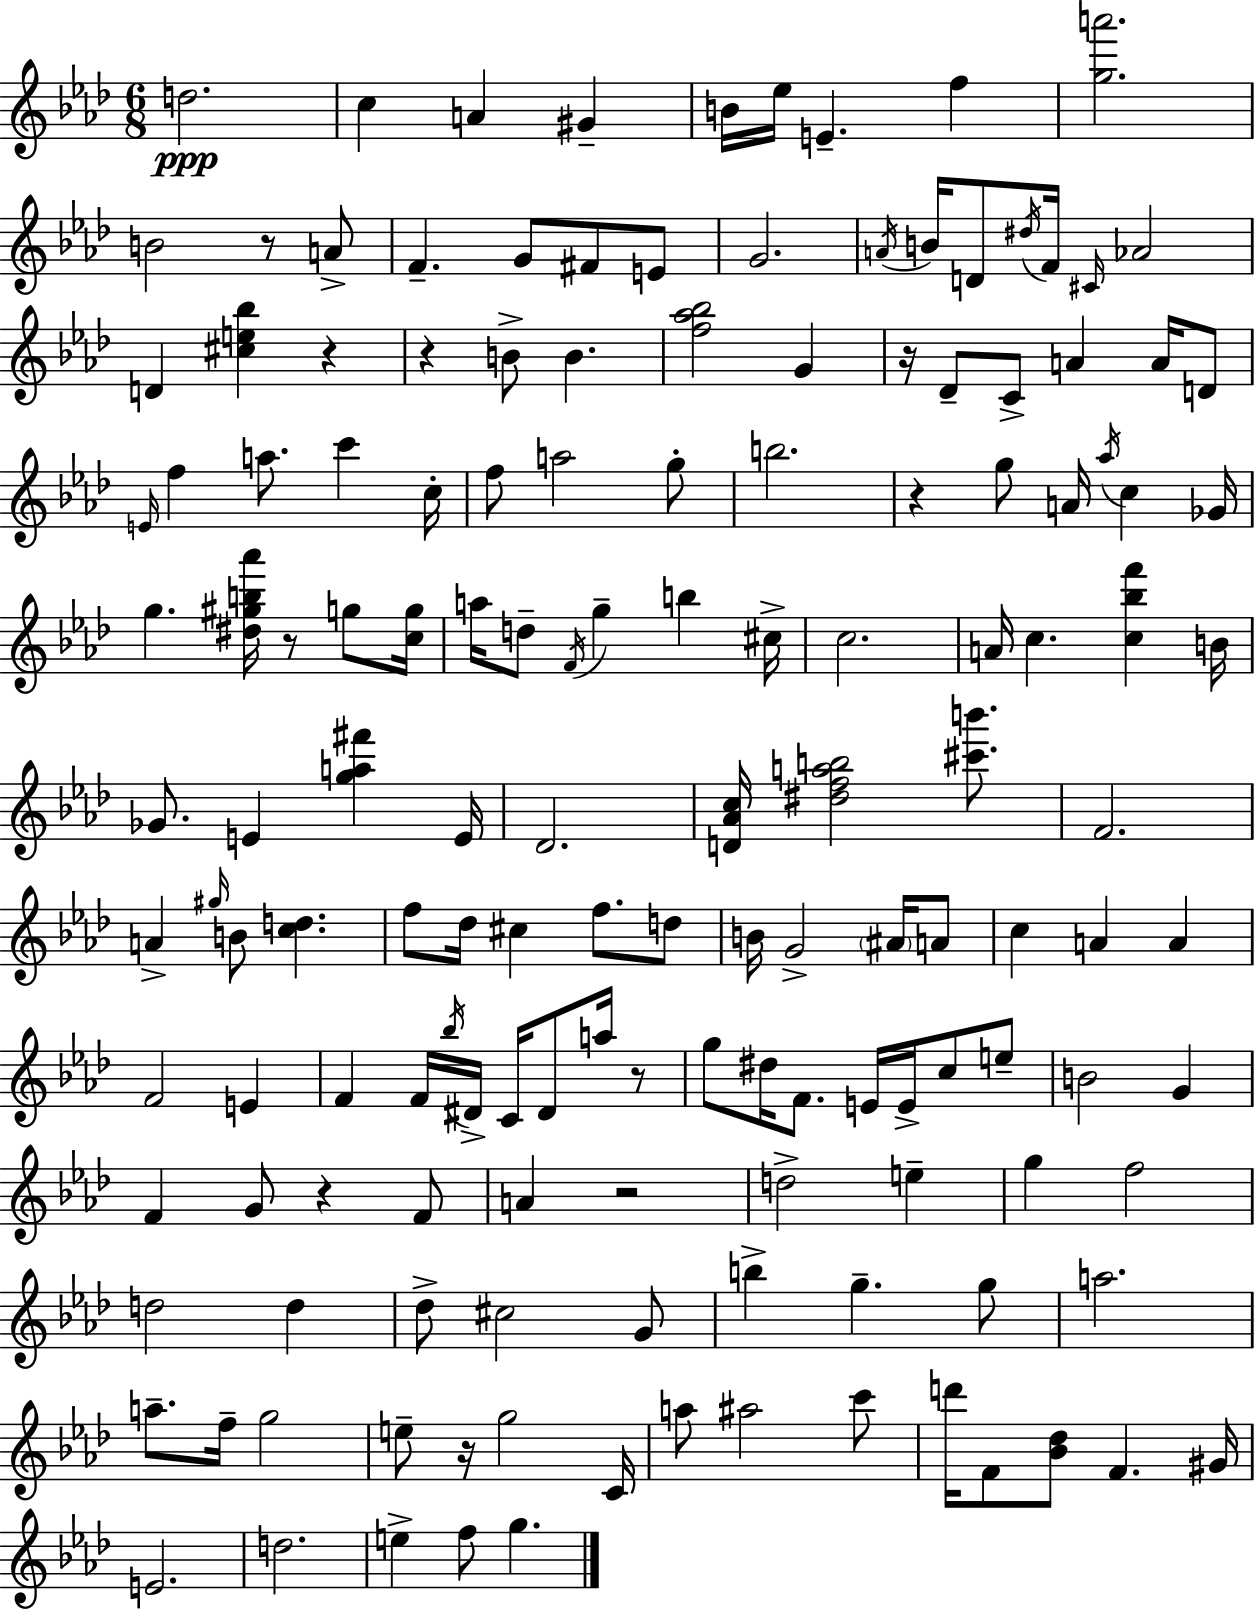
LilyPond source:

{
  \clef treble
  \numericTimeSignature
  \time 6/8
  \key aes \major
  d''2.\ppp | c''4 a'4 gis'4-- | b'16 ees''16 e'4.-- f''4 | <g'' a'''>2. | \break b'2 r8 a'8-> | f'4.-- g'8 fis'8 e'8 | g'2. | \acciaccatura { a'16 } b'16 d'8 \acciaccatura { dis''16 } f'16 \grace { cis'16 } aes'2 | \break d'4 <cis'' e'' bes''>4 r4 | r4 b'8-> b'4. | <f'' aes'' bes''>2 g'4 | r16 des'8-- c'8-> a'4 a'16 d'8 | \break \grace { e'16 } f''4 a''8. c'''4 c''16-. | f''8 a''2 g''8-. | b''2. | r4 g''8 a'16 \acciaccatura { aes''16 } c''4 ges'16 | \break g''4. <dis'' gis'' b'' aes'''>16 r8 g''8 <c'' g''>16 | a''16 d''8-- \acciaccatura { f'16 } g''4-- b''4 cis''16-> | c''2. | a'16 c''4. <c'' bes'' f'''>4 b'16 | \break ges'8. e'4 <g'' a'' fis'''>4 e'16 | des'2. | <d' aes' c''>16 <dis'' f'' a'' b''>2 <cis''' b'''>8. | f'2. | \break a'4-> \grace { gis''16 } b'8 <c'' d''>4. | f''8 des''16 cis''4 f''8. d''8 | b'16 g'2-> \parenthesize ais'16 a'8 | c''4 a'4 a'4 | \break f'2 e'4 | f'4 f'16 \acciaccatura { bes''16 } dis'16-> c'16 dis'8 a''16 r8 | g''8 dis''16 f'8. e'16 e'16-> c''8 e''8-- | b'2 g'4 | \break f'4 g'8 r4 f'8 | a'4 r2 | d''2-> e''4-- | g''4 f''2 | \break d''2 d''4 | des''8-> cis''2 g'8 | b''4-> g''4.-- g''8 | a''2. | \break a''8.-- f''16-- g''2 | e''8-- r16 g''2 c'16 | a''8 ais''2 c'''8 | d'''16 f'8 <bes' des''>8 f'4. gis'16 | \break e'2. | d''2. | e''4-> f''8 g''4. | \bar "|."
}